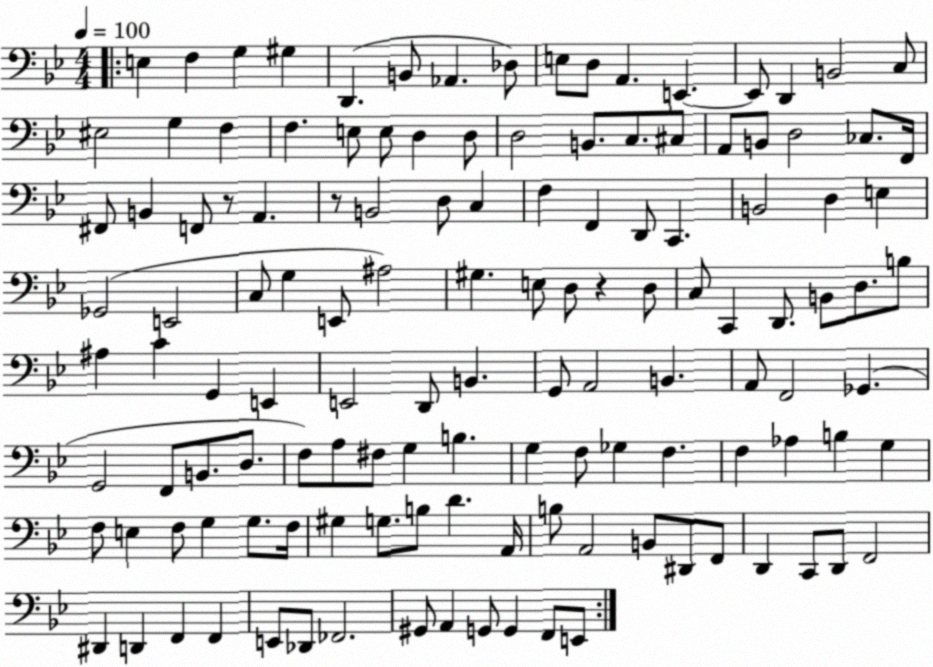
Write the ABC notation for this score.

X:1
T:
M:4/4
L:1/8
Q:1/4=100
K:Bb clef=bass
|: =E,2 F,2 G,2 ^G,2 | (D,,3 =B,, _A,,3 _D,) | =E, D, A,,3 =E,,3- | =E,, D,,2 =B,,4 C, |
^E,4 G,2 F,2 | F,3 =E, =E, D,2 D, | D,4 =B,,3/2 C,3/2 ^C, | A,, =B,, D,4 _C,3/2 F,,/2 |
^F,, =B,,2 =F,, z A,,3 | z =B,,4 D, C,2 | F,2 F,,2 D,, C,,3 | =B,,4 D,2 =E,2 |
(_G,,4 =E,,4 | C, G,2 =E,, ^A,4) | ^G,3 =E, D, z2 D, | C, C,,2 D,,3/2 =B,, D,3/2 =B, |
^A,2 C2 G,,2 =E,,2 | =E,,4 D,, =B,,3 | G,, A,,4 =B,,3 | A,, F,,4 (_G,,3 |
G,,4 F,, =B,,3/2 D,3/2 | F,) A, ^F, G,2 =B,3 | G,2 F, _G,2 F,3 | F,2 _A,2 =B,2 G,2 |
F, =E,2 F, G,2 G,3/2 F,/2 | ^G,2 =G,3/2 =B, D3 A,,/2 | =B, A,,4 =B,, ^D,, F,, | D,,2 C,, D,, F,,4 |
^D,,2 =D,,2 F,,2 F,,2 | =E,, _D,, _F,,6 | ^G,, A,,2 =G,, =G,,2 F,, =E,, :|